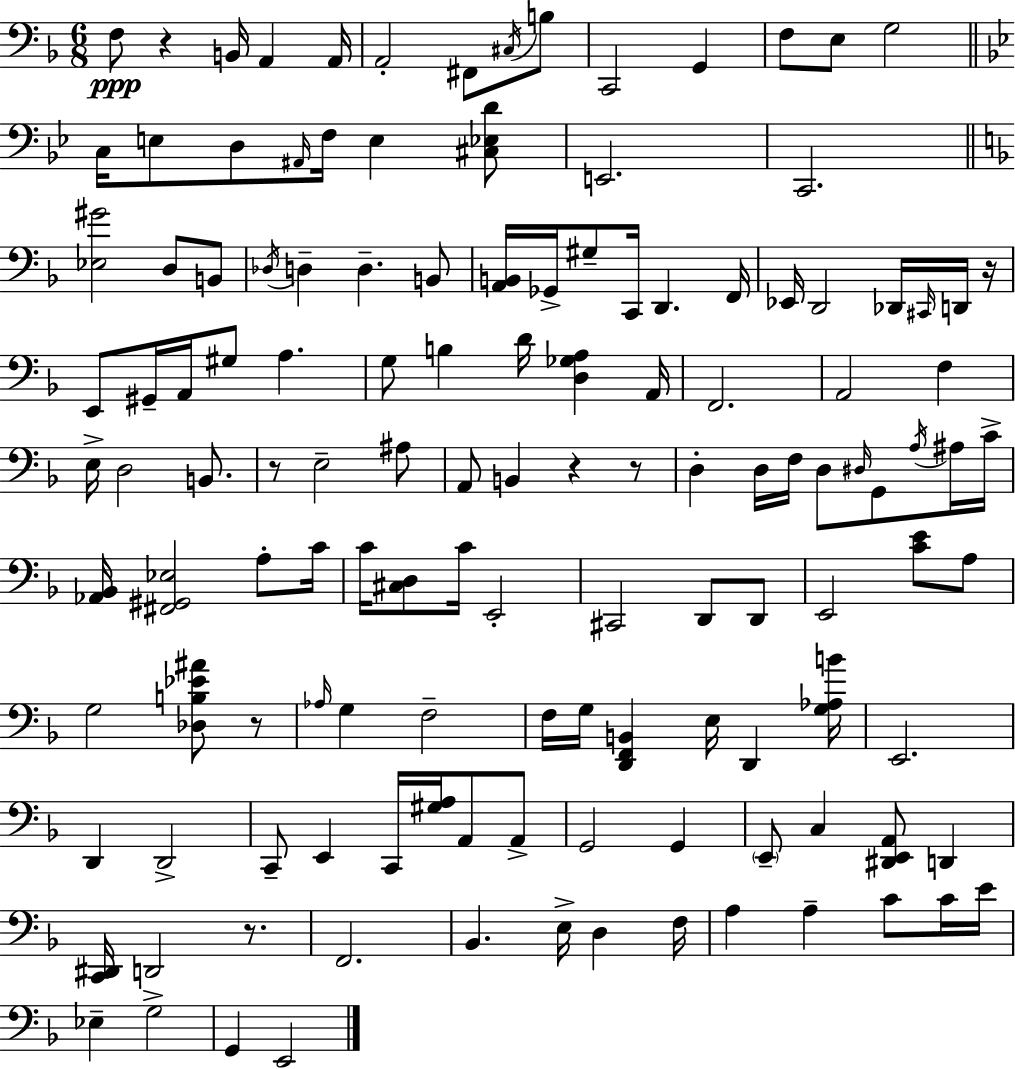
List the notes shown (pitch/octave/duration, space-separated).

F3/e R/q B2/s A2/q A2/s A2/h F#2/e {C#3/s} B3/e C2/h G2/q F3/e E3/e G3/h C3/s E3/e D3/e {A#2/s} F3/s E3/q [C#3,Eb3,D4]/e E2/h. C2/h. [Eb3,G#4]/h D3/e B2/e {Db3/s} D3/q D3/q. B2/e [A2,B2]/s Gb2/s G#3/e C2/s D2/q. F2/s Eb2/s D2/h Db2/s {C#2/s} D2/s R/s E2/e G#2/s A2/s G#3/e A3/q. G3/e B3/q D4/s [D3,Gb3,A3]/q A2/s F2/h. A2/h F3/q E3/s D3/h B2/e. R/e E3/h A#3/e A2/e B2/q R/q R/e D3/q D3/s F3/s D3/e {D#3/s} G2/e {A3/s} A#3/s C4/s [Ab2,Bb2]/s [F#2,G#2,Eb3]/h A3/e C4/s C4/s [C#3,D3]/e C4/s E2/h C#2/h D2/e D2/e E2/h [C4,E4]/e A3/e G3/h [Db3,B3,Eb4,A#4]/e R/e {Ab3/s} G3/q F3/h F3/s G3/s [D2,F2,B2]/q E3/s D2/q [G3,Ab3,B4]/s E2/h. D2/q D2/h C2/e E2/q C2/s [G#3,A3]/s A2/e A2/e G2/h G2/q E2/e C3/q [D#2,E2,A2]/e D2/q [C2,D#2]/s D2/h R/e. F2/h. Bb2/q. E3/s D3/q F3/s A3/q A3/q C4/e C4/s E4/s Eb3/q G3/h G2/q E2/h